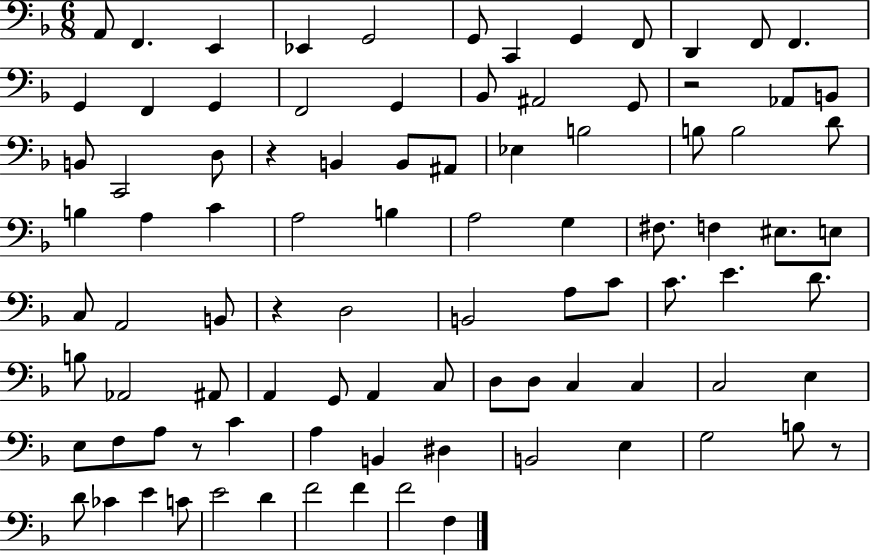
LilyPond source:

{
  \clef bass
  \numericTimeSignature
  \time 6/8
  \key f \major
  a,8 f,4. e,4 | ees,4 g,2 | g,8 c,4 g,4 f,8 | d,4 f,8 f,4. | \break g,4 f,4 g,4 | f,2 g,4 | bes,8 ais,2 g,8 | r2 aes,8 b,8 | \break b,8 c,2 d8 | r4 b,4 b,8 ais,8 | ees4 b2 | b8 b2 d'8 | \break b4 a4 c'4 | a2 b4 | a2 g4 | fis8. f4 eis8. e8 | \break c8 a,2 b,8 | r4 d2 | b,2 a8 c'8 | c'8. e'4. d'8. | \break b8 aes,2 ais,8 | a,4 g,8 a,4 c8 | d8 d8 c4 c4 | c2 e4 | \break e8 f8 a8 r8 c'4 | a4 b,4 dis4 | b,2 e4 | g2 b8 r8 | \break d'8 ces'4 e'4 c'8 | e'2 d'4 | f'2 f'4 | f'2 f4 | \break \bar "|."
}